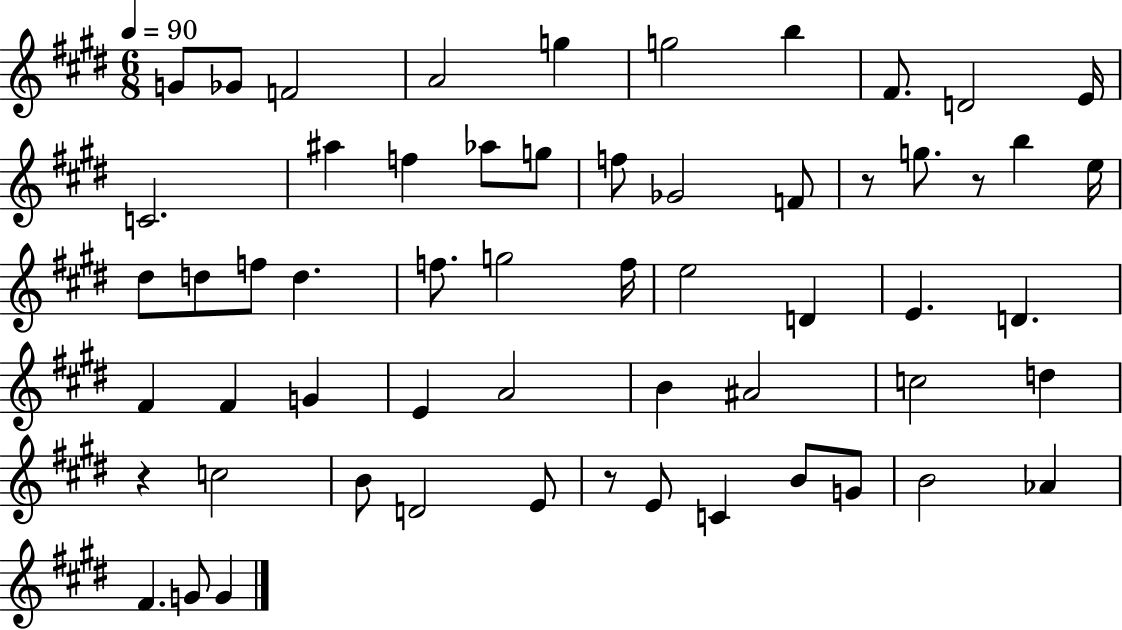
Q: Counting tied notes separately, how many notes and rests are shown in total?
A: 58